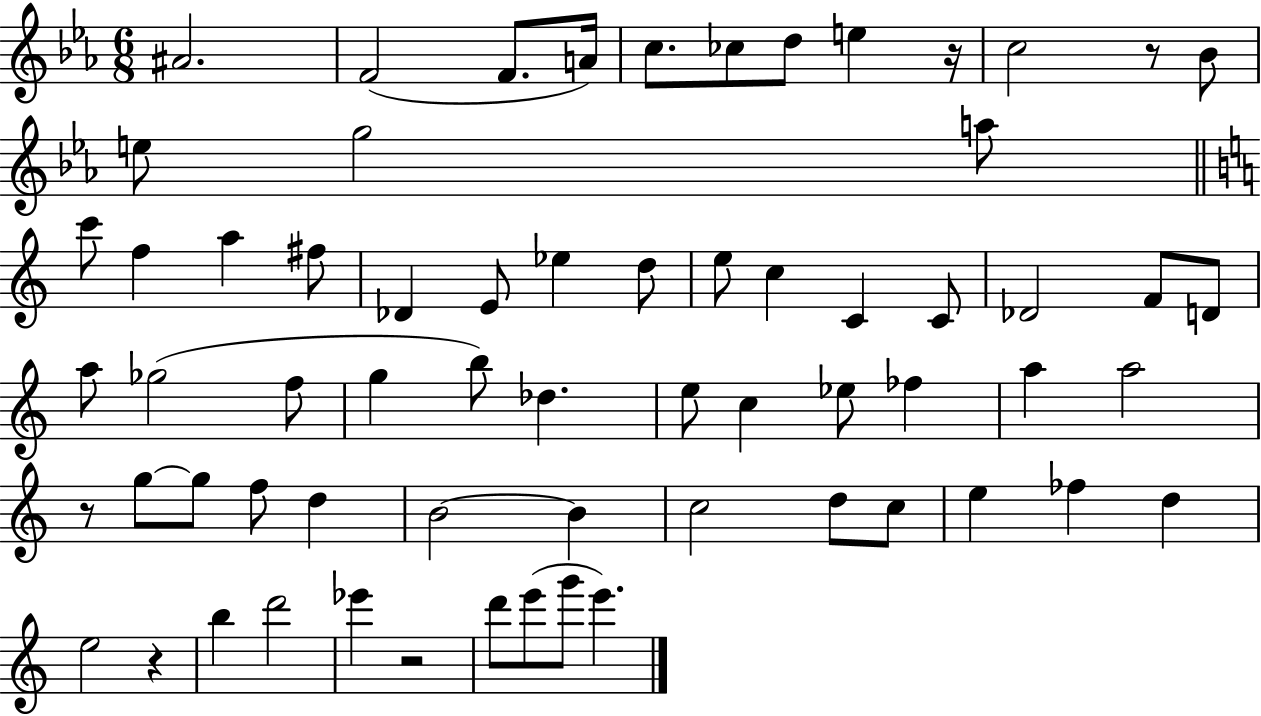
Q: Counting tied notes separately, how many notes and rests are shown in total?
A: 65